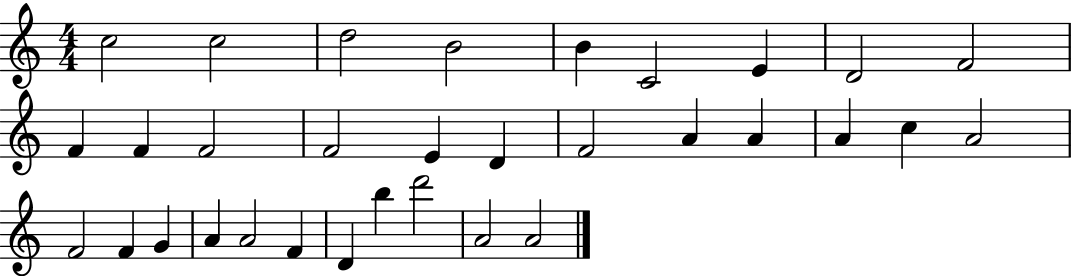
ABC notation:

X:1
T:
M:4/4
L:1/8
K:C
c4 c4 | d4 B4 | B2 C4 E2 | D4 F4 |
F2 F2 F4 | F4 E2 D2 | F4 A2 A2 | A2 c2 A4 |
F4 F2 G2 | A2 A4 F2 | D2 b2 d'4 | A4 A4 |]